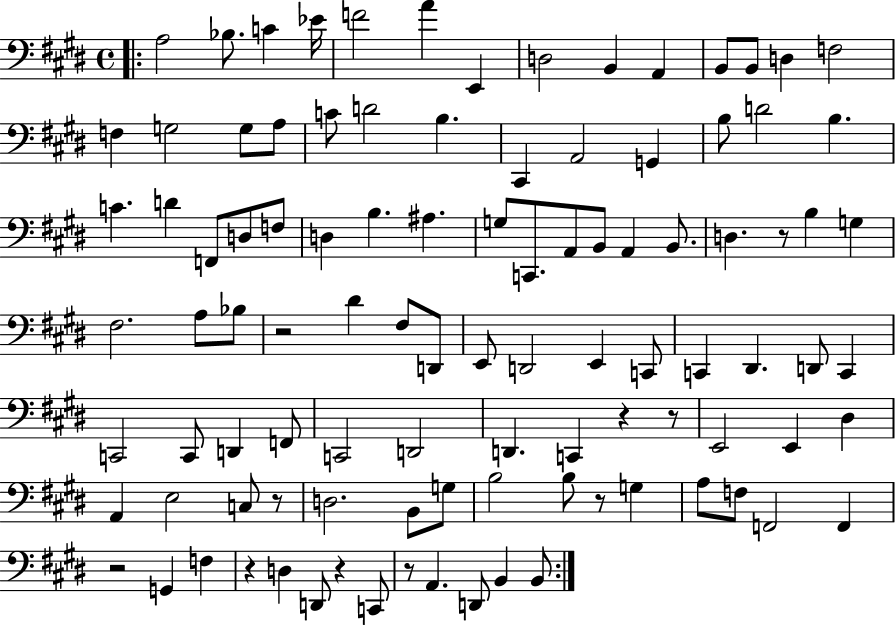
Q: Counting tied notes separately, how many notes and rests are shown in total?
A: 101